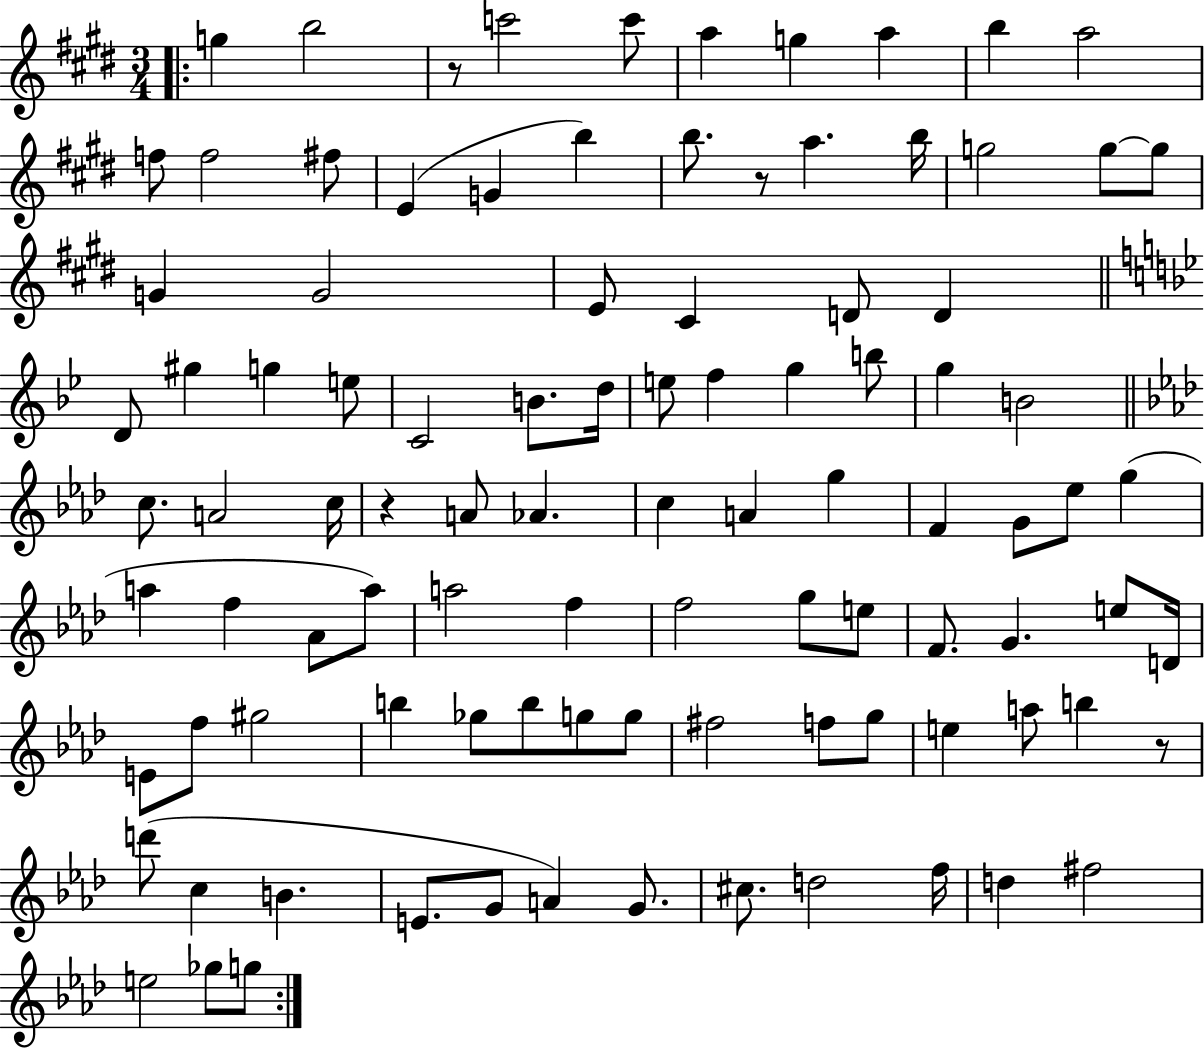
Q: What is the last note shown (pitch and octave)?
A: G5